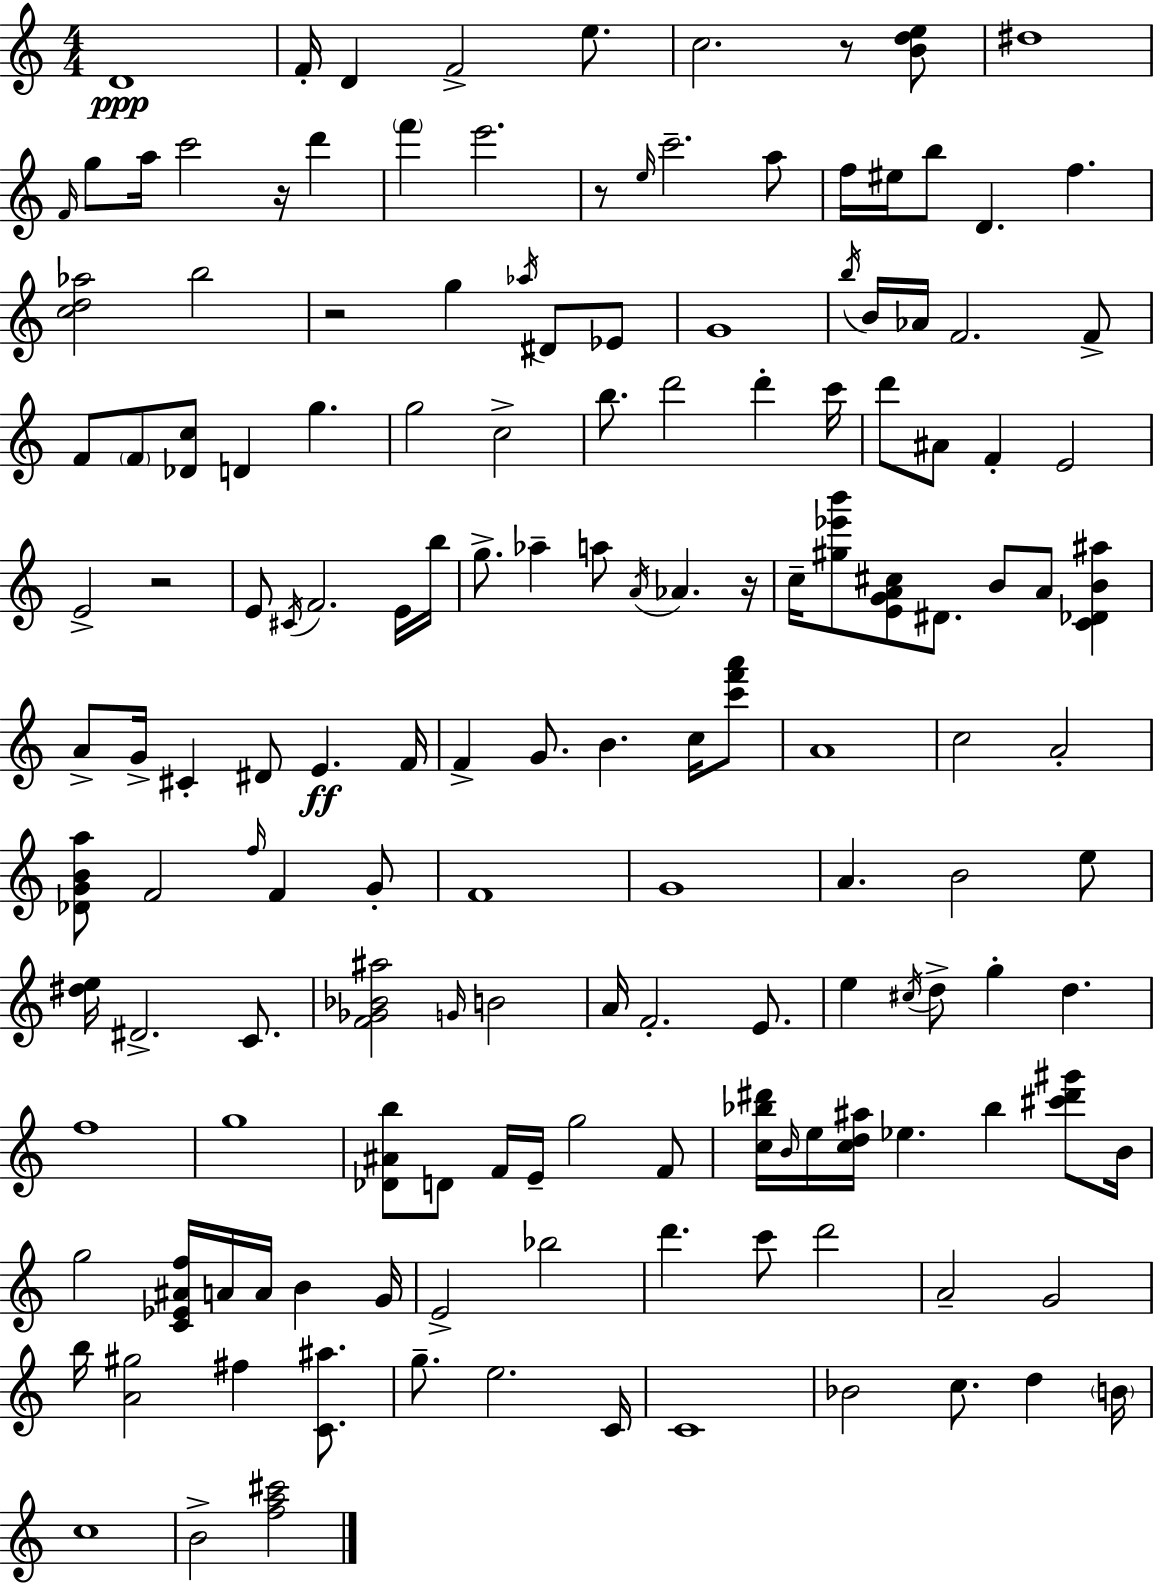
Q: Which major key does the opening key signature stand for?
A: C major